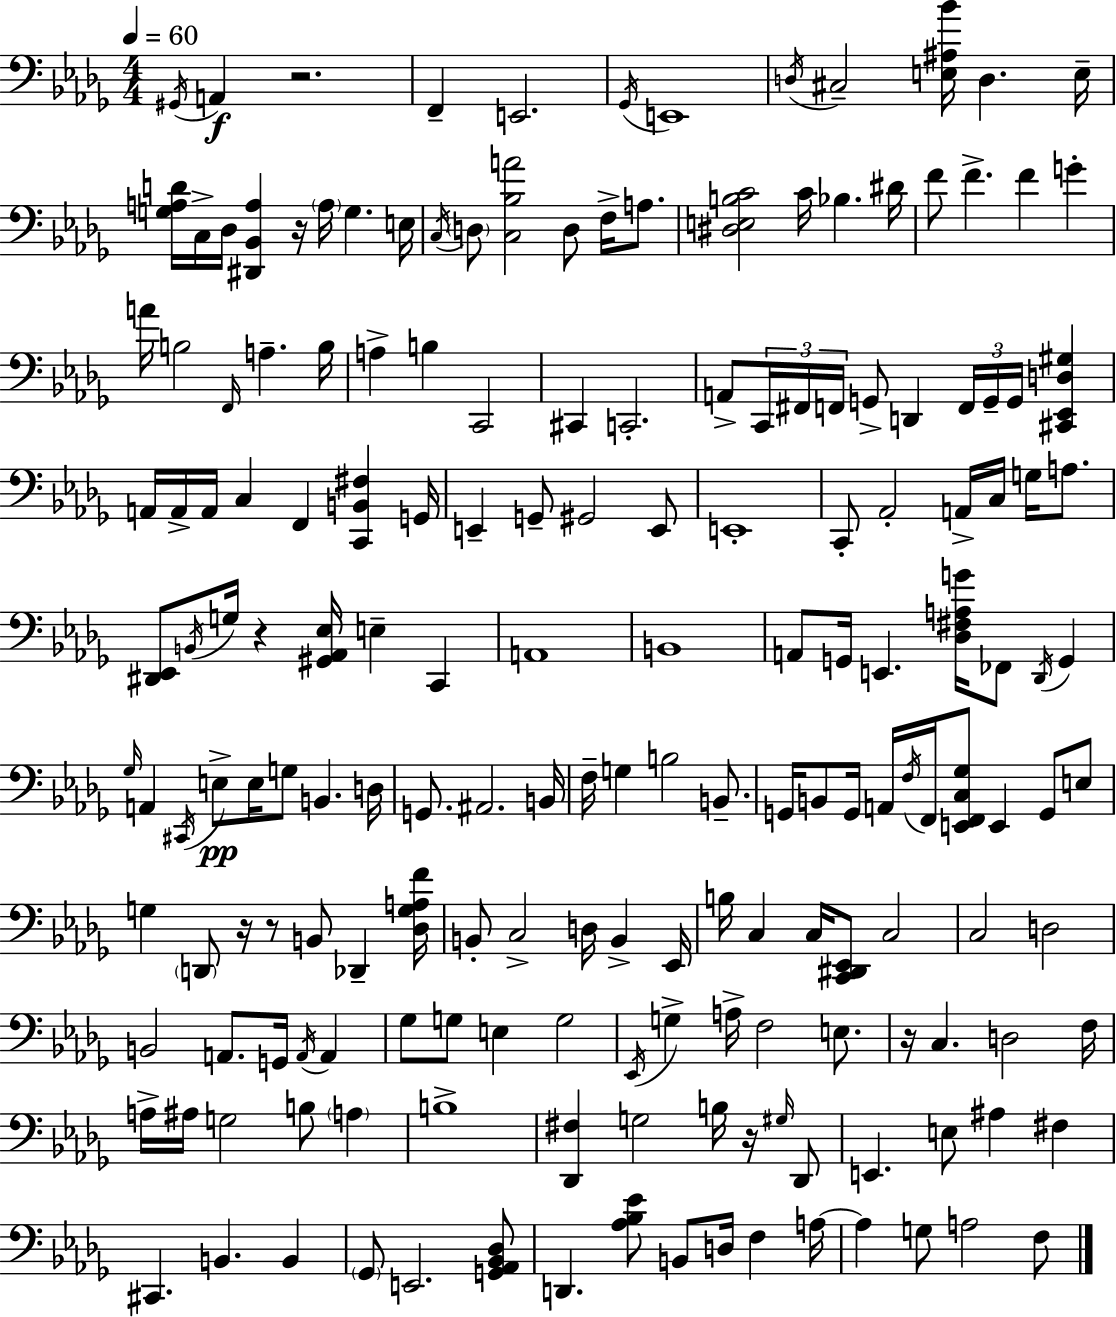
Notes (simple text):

{G#2/s} A2/q R/h. F2/q E2/h. {Gb2/s} E2/w {D3/s} C#3/h [E3,A#3,Bb4]/s D3/q. E3/s [G3,A3,D4]/s C3/s Db3/s [D#2,Bb2,A3]/q R/s A3/s G3/q. E3/s {C3/s} D3/e [C3,Bb3,A4]/h D3/e F3/s A3/e. [D#3,E3,B3,C4]/h C4/s Bb3/q. D#4/s F4/e F4/q. F4/q G4/q A4/s B3/h {F2/s} A3/q. B3/s A3/q B3/q C2/h C#2/q C2/h. A2/e 3(C2/s F#2/s F2/s) G2/e D2/q 3(F2/s G2/s G2/s) [C#2,Eb2,D3,G#3]/q A2/s A2/s A2/s C3/q F2/q [C2,B2,F#3]/q G2/s E2/q G2/e G#2/h E2/e E2/w C2/e Ab2/h A2/s C3/s G3/s A3/e. [D#2,Eb2]/e {B2/s} G3/s R/q [G#2,Ab2,Eb3]/s E3/q C2/q A2/w B2/w A2/e G2/s E2/q. [Db3,F#3,A3,G4]/s Fb2/e {Db2/s} G2/q {Gb3/s} A2/q {C#2/s} E3/e E3/s G3/e B2/q. D3/s G2/e. A#2/h. B2/s F3/s G3/q B3/h B2/e. G2/s B2/e G2/s A2/s {F3/s} F2/s [E2,F2,C3,Gb3]/e E2/q G2/e E3/e G3/q D2/e R/s R/e B2/e Db2/q [Db3,G3,A3,F4]/s B2/e C3/h D3/s B2/q Eb2/s B3/s C3/q C3/s [C2,D#2,Eb2]/e C3/h C3/h D3/h B2/h A2/e. G2/s {A2/s} A2/q Gb3/e G3/e E3/q G3/h {Eb2/s} G3/q A3/s F3/h E3/e. R/s C3/q. D3/h F3/s A3/s A#3/s G3/h B3/e A3/q B3/w [Db2,F#3]/q G3/h B3/s R/s {G#3/s} Db2/e E2/q. E3/e A#3/q F#3/q C#2/q. B2/q. B2/q Gb2/e E2/h. [G2,Ab2,Bb2,Db3]/e D2/q. [Ab3,Bb3,Eb4]/e B2/e D3/s F3/q A3/s A3/q G3/e A3/h F3/e